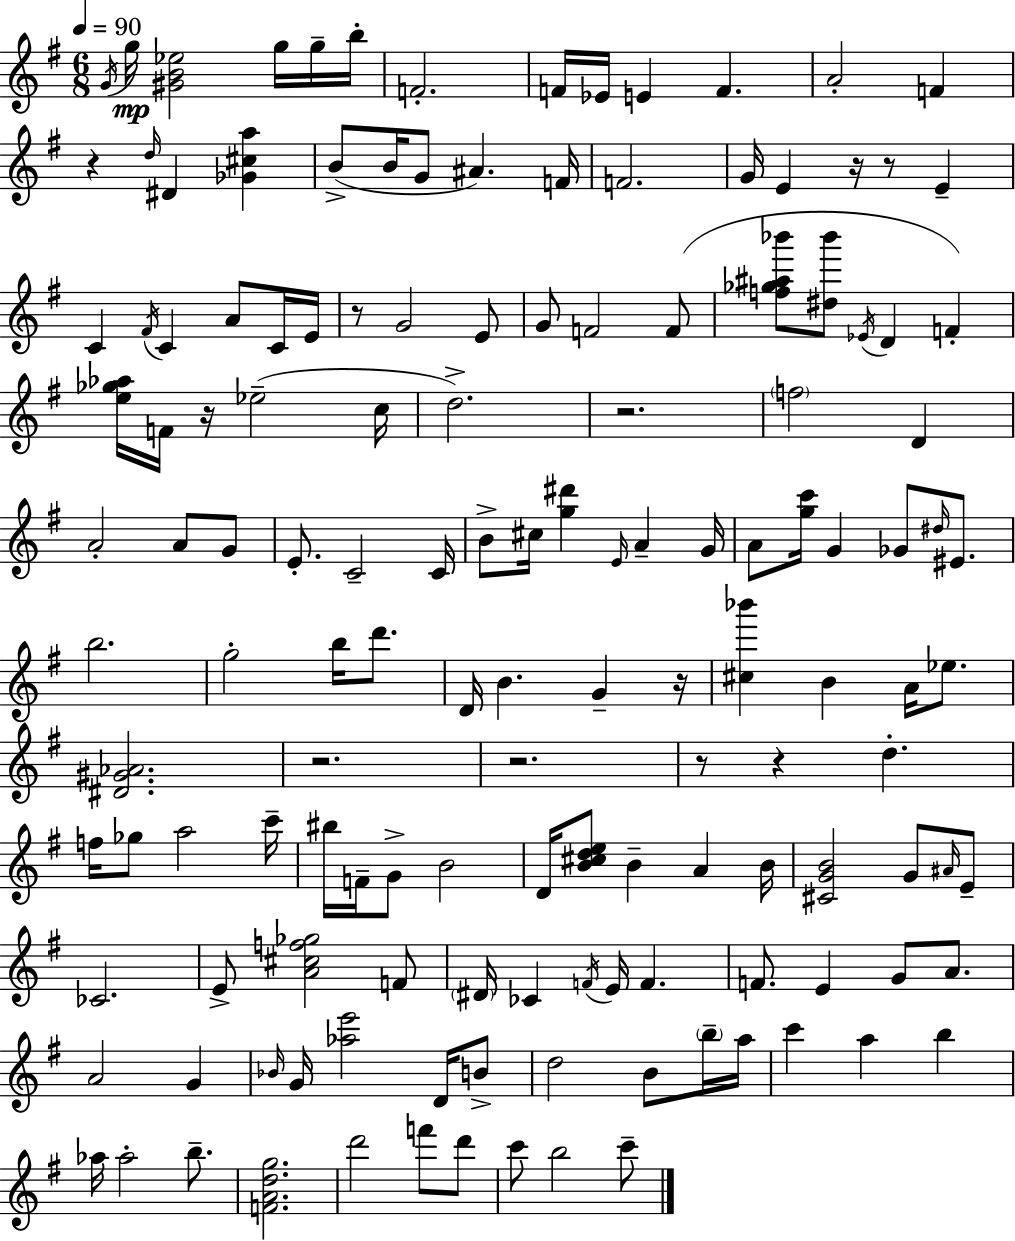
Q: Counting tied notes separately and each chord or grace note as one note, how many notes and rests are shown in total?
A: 144